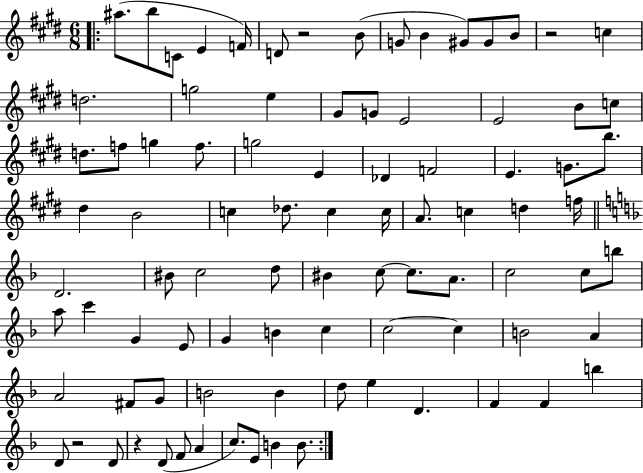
X:1
T:
M:6/8
L:1/8
K:E
|: (^a3/2 b =C E2 =F/2) | =D z4 (B | =G B2 ^G) ^G B | z4 =c2 |
=d6 | =g4 e2 | G =G E4 | E4 B =c |
=d3/2 =f =g2 =f3/2 | =g4 E2 | _D2 =F4 | E3 =G3/2 b3/2 |
d2 B4 | =c2 _d3/2 =c2 =c/2 | A3/2 =c2 =d2 =f/2 ||
K:F
D6 | ^B c4 d | ^B2 c- c3/2 A3/2 | c4 c =b |
a c'2 G2 E | G2 =B2 c2 | c4- c2 | =B4 A2 |
A4 ^F G | =B4 =B2 | d e2 D3 | F2 F2 =b2 |
D z4 D | z2 (D F A2 | c3/2) E =B2 =B3/2 :|